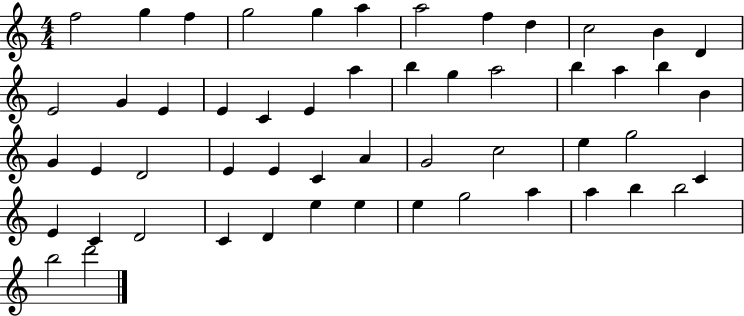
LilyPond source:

{
  \clef treble
  \numericTimeSignature
  \time 4/4
  \key c \major
  f''2 g''4 f''4 | g''2 g''4 a''4 | a''2 f''4 d''4 | c''2 b'4 d'4 | \break e'2 g'4 e'4 | e'4 c'4 e'4 a''4 | b''4 g''4 a''2 | b''4 a''4 b''4 b'4 | \break g'4 e'4 d'2 | e'4 e'4 c'4 a'4 | g'2 c''2 | e''4 g''2 c'4 | \break e'4 c'4 d'2 | c'4 d'4 e''4 e''4 | e''4 g''2 a''4 | a''4 b''4 b''2 | \break b''2 d'''2 | \bar "|."
}